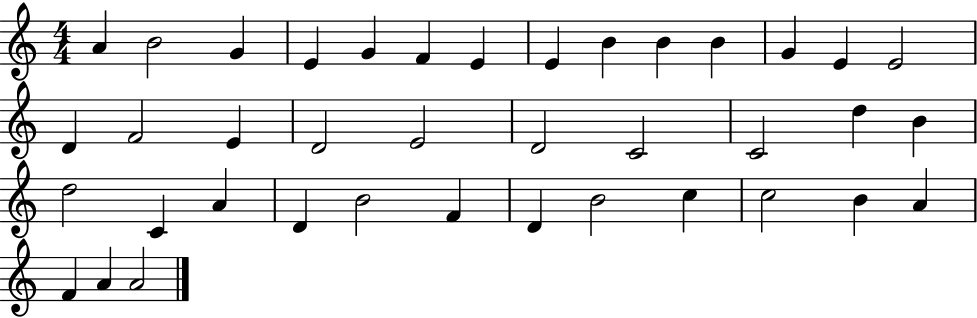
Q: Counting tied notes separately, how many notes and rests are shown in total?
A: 39